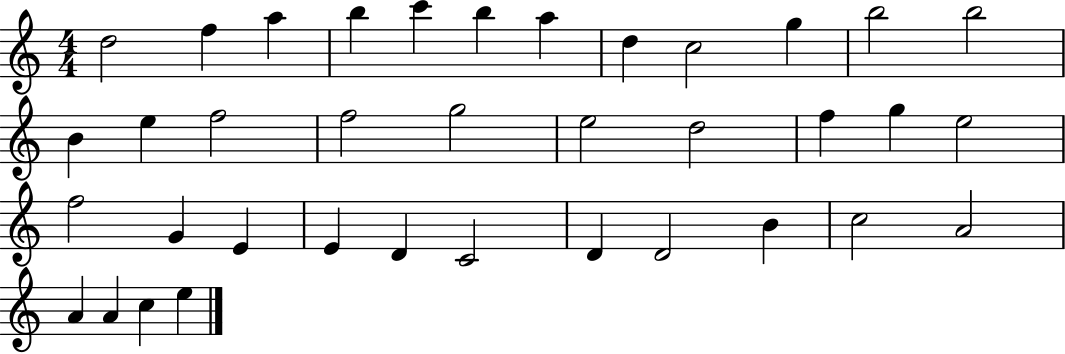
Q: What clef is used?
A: treble